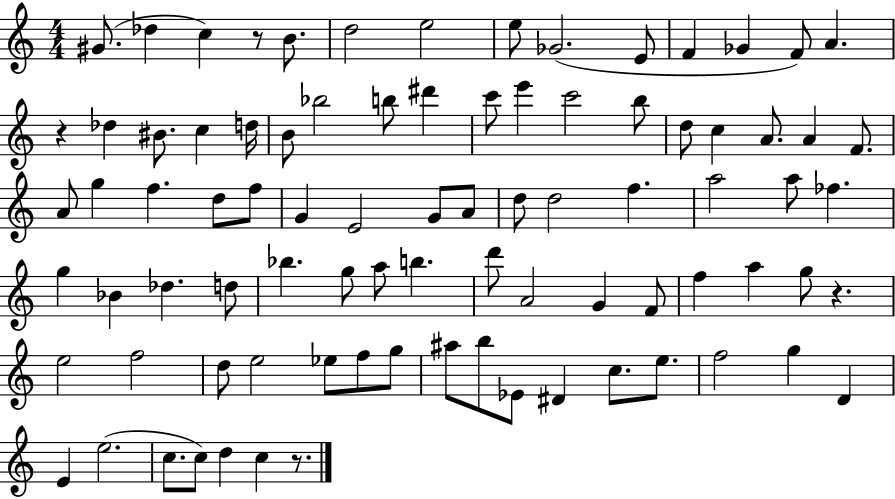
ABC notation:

X:1
T:
M:4/4
L:1/8
K:C
(^G3/2 _d2 c2) z B3/2 | d4 e4 | e (_G6 E | F2 _G2 F) A3 |
z2 _d2 ^B3/2 c2 =d/2 | B _b4 =b ^d'2 | c' e'2 c'4 b | d c2 A3/2 A2 F3/2 |
A g2 f3 d f | G2 E4 G A | d d4 f3 | a4 a _f3 |
g2 _B2 _d3 =d | _b3 g a =b3 | d' A4 G2 F | f2 a2 g z3 |
e4 f4 | d e4 _e f g | ^a b _E ^D2 c3/2 =e3/2 | f4 g2 D2 |
E2 (e6 | c3/2 c) d2 c2 z3/2 |]